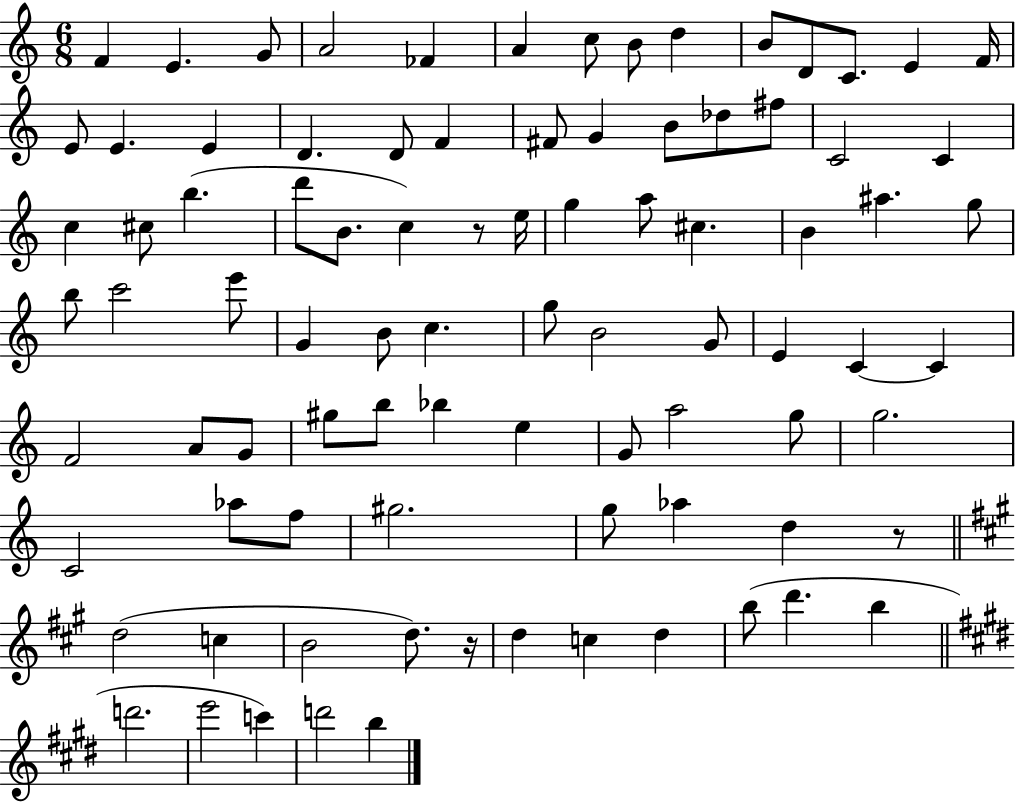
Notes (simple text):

F4/q E4/q. G4/e A4/h Fb4/q A4/q C5/e B4/e D5/q B4/e D4/e C4/e. E4/q F4/s E4/e E4/q. E4/q D4/q. D4/e F4/q F#4/e G4/q B4/e Db5/e F#5/e C4/h C4/q C5/q C#5/e B5/q. D6/e B4/e. C5/q R/e E5/s G5/q A5/e C#5/q. B4/q A#5/q. G5/e B5/e C6/h E6/e G4/q B4/e C5/q. G5/e B4/h G4/e E4/q C4/q C4/q F4/h A4/e G4/e G#5/e B5/e Bb5/q E5/q G4/e A5/h G5/e G5/h. C4/h Ab5/e F5/e G#5/h. G5/e Ab5/q D5/q R/e D5/h C5/q B4/h D5/e. R/s D5/q C5/q D5/q B5/e D6/q. B5/q D6/h. E6/h C6/q D6/h B5/q